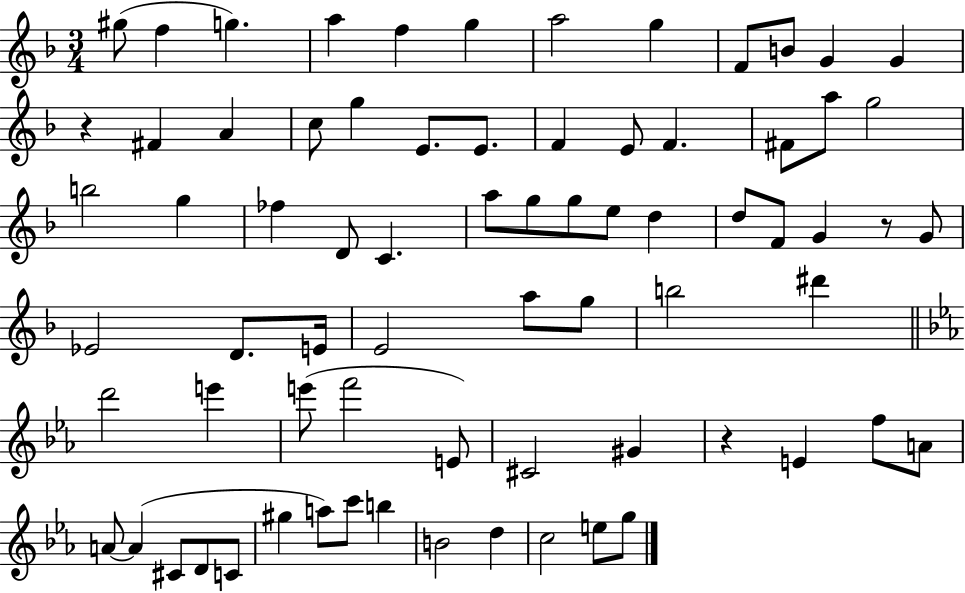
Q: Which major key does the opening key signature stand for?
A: F major